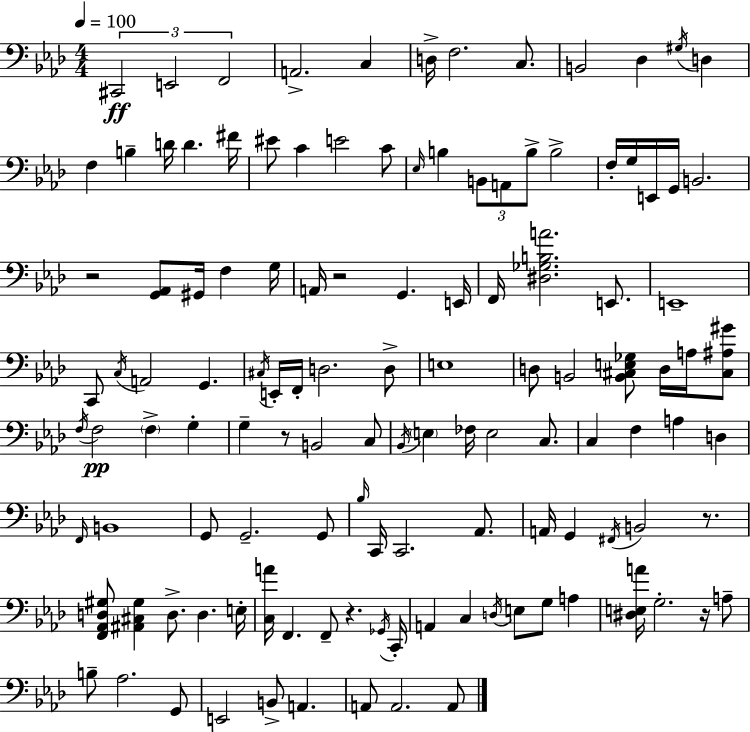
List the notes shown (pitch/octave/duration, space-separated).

3(C#2/h E2/h F2/h) A2/h. C3/q D3/s F3/h. C3/e. B2/h Db3/q {G#3/s} D3/q F3/q B3/q D4/s D4/q. F#4/s E#4/e C4/q E4/h C4/e {Eb3/s} B3/q 3(B2/e A2/e B3/e) B3/h F3/s G3/s E2/s G2/s B2/h. R/h [G2,Ab2]/e G#2/s F3/q G3/s A2/s R/h G2/q. E2/s F2/s [D#3,Gb3,B3,A4]/h. E2/e. E2/w C2/e {C3/s} A2/h G2/q. {C#3/s} E2/s F2/s D3/h. D3/e E3/w D3/e B2/h [B2,C#3,E3,Gb3]/e D3/s A3/s [C#3,A#3,G#4]/e {F3/s} F3/h F3/q G3/q G3/q R/e B2/h C3/e {Bb2/s} E3/q Fb3/s E3/h C3/e. C3/q F3/q A3/q D3/q {F2/s} B2/w G2/e G2/h. G2/e {Bb3/s} C2/s C2/h. Ab2/e. A2/s G2/q {F#2/s} B2/h R/e. [F2,Ab2,D3,G#3]/e [A#2,C#3,G#3]/q D3/e. D3/q. E3/s [C3,A4]/s F2/q. F2/e R/q. {Gb2/s} C2/s A2/q C3/q {D3/s} E3/e G3/e A3/q [D#3,E3,A4]/s G3/h. R/s A3/e B3/e Ab3/h. G2/e E2/h B2/e A2/q. A2/e A2/h. A2/e